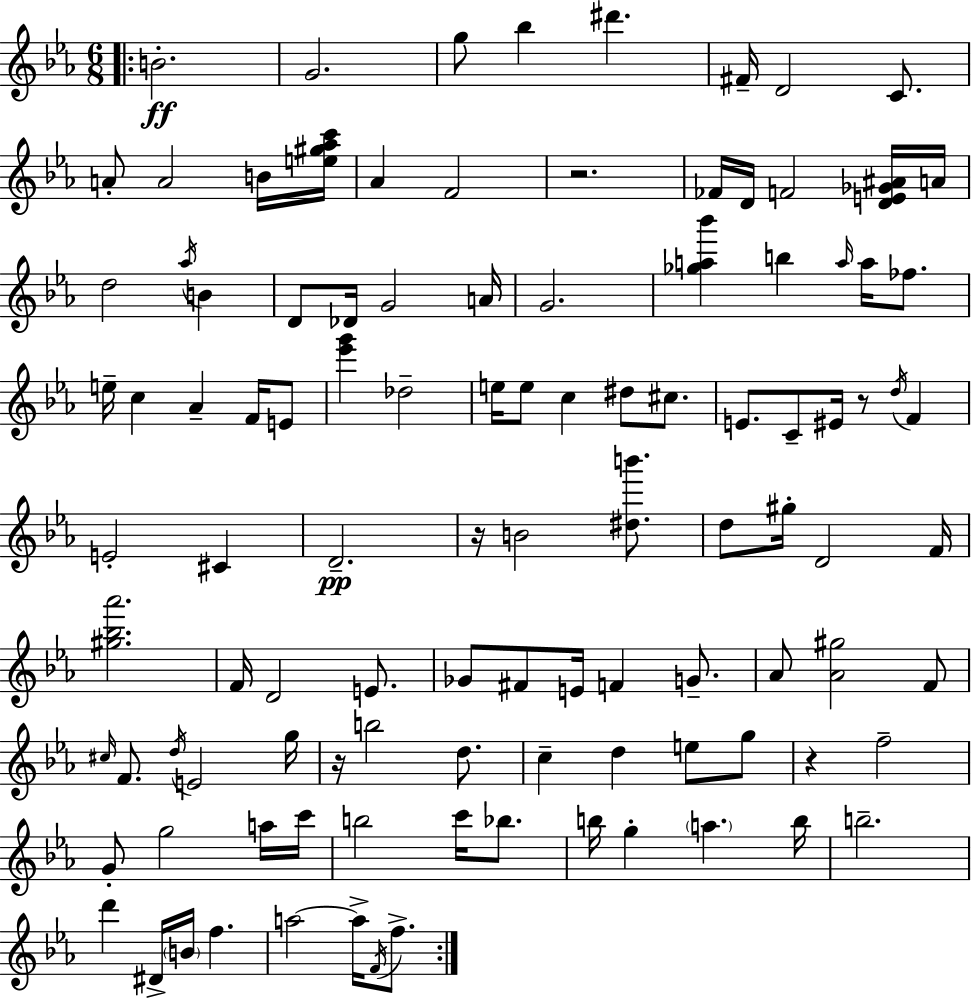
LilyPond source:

{
  \clef treble
  \numericTimeSignature
  \time 6/8
  \key ees \major
  \repeat volta 2 { \bar ".|:" b'2.-.\ff | g'2. | g''8 bes''4 dis'''4. | fis'16-- d'2 c'8. | \break a'8-. a'2 b'16 <e'' gis'' aes'' c'''>16 | aes'4 f'2 | r2. | fes'16 d'16 f'2 <d' e' ges' ais'>16 a'16 | \break d''2 \acciaccatura { aes''16 } b'4 | d'8 des'16 g'2 a'16 | g'2. | <ges'' a'' bes'''>4 b''4 \grace { a''16 } a''16 fes''8. | \break e''16-- c''4 aes'4-- f'16 e'8 | <ees''' g'''>4 des''2-- | e''16 e''8 c''4 dis''8 cis''8. | e'8. c'8-- eis'16 r8 \acciaccatura { d''16 } f'4 | \break e'2-. cis'4 | d'2.--\pp | r16 b'2 <dis'' b'''>8. | d''8 gis''16-. d'2 f'16 | \break <gis'' bes'' aes'''>2. | f'16 d'2 e'8. | ges'8 fis'8 e'16 f'4 g'8.-- | aes'8 <aes' gis''>2 f'8 | \break \grace { cis''16 } f'8. \acciaccatura { d''16 } e'2 g''16 | r16 b''2 d''8. | c''4-- d''4 e''8 g''8 | r4 f''2-- | \break g'8-. g''2 a''16 c'''16 | b''2 c'''16 bes''8. | b''16 g''4-. \parenthesize a''4. b''16 | b''2.-- | \break d'''4 dis'16-> \parenthesize b'16 f''4. | a''2~ a''16-> \acciaccatura { f'16 } f''8.-> | }
}